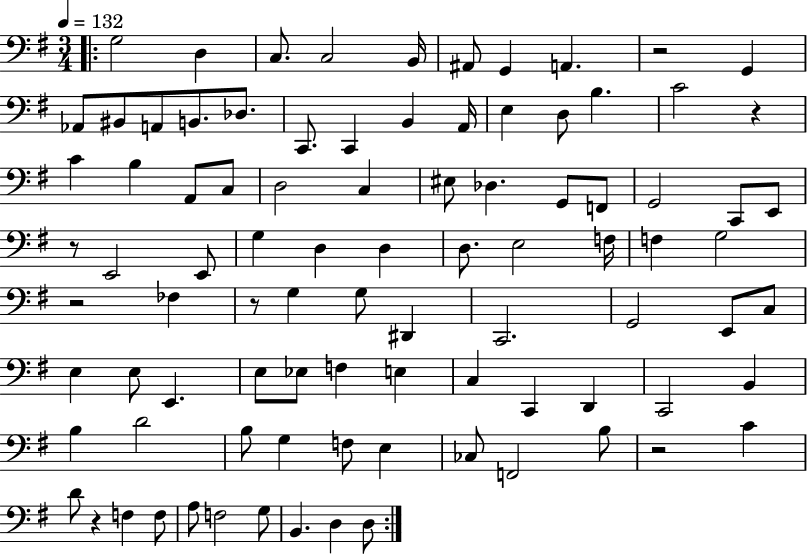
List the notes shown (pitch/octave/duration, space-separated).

G3/h D3/q C3/e. C3/h B2/s A#2/e G2/q A2/q. R/h G2/q Ab2/e B#2/e A2/e B2/e. Db3/e. C2/e. C2/q B2/q A2/s E3/q D3/e B3/q. C4/h R/q C4/q B3/q A2/e C3/e D3/h C3/q E#3/e Db3/q. G2/e F2/e G2/h C2/e E2/e R/e E2/h E2/e G3/q D3/q D3/q D3/e. E3/h F3/s F3/q G3/h R/h Fb3/q R/e G3/q G3/e D#2/q C2/h. G2/h E2/e C3/e E3/q E3/e E2/q. E3/e Eb3/e F3/q E3/q C3/q C2/q D2/q C2/h B2/q B3/q D4/h B3/e G3/q F3/e E3/q Cb3/e F2/h B3/e R/h C4/q D4/e R/q F3/q F3/e A3/e F3/h G3/e B2/q. D3/q D3/e